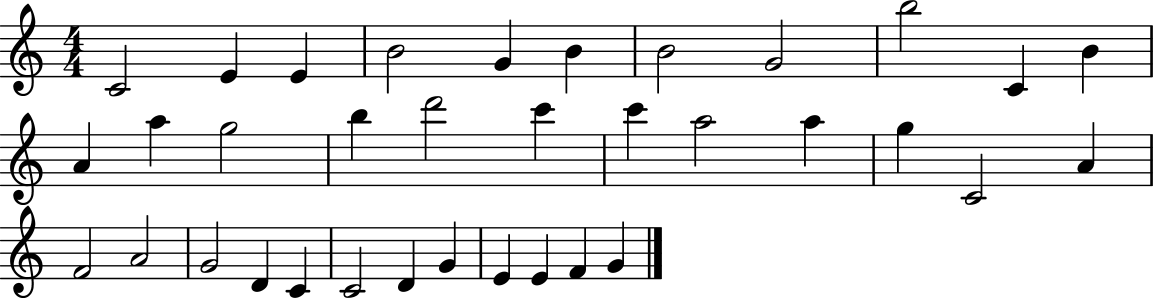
X:1
T:
M:4/4
L:1/8
K:C
C4 E2 E2 | B4 G2 B2 | B4 G4 | b4 C2 B2 |
A2 a2 g4 | b2 d'4 c'2 | c'2 a4 a2 | g2 C4 A2 |
F4 A4 | G4 D2 C2 | C4 D2 G2 | E2 E2 F2 G2 |]